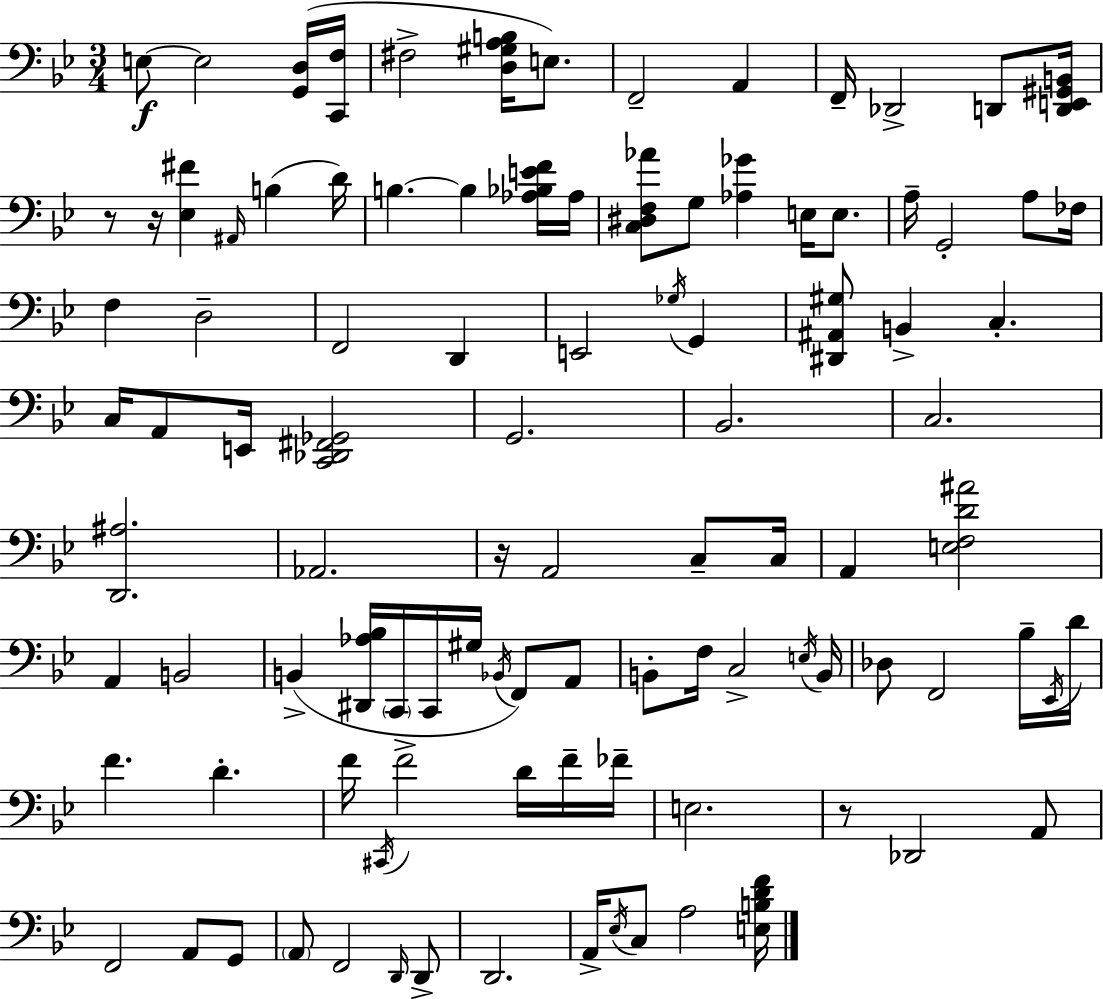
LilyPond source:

{
  \clef bass
  \numericTimeSignature
  \time 3/4
  \key g \minor
  e8~\f e2 <g, d>16( <c, f>16 | fis2-> <d gis a b>16 e8.) | f,2-- a,4 | f,16-- des,2-> d,8 <d, e, gis, b,>16 | \break r8 r16 <ees fis'>4 \grace { ais,16 }( b4 d'16) | b4.~ b4 <aes bes e' f'>16 aes16 | <c dis f aes'>8 g8 <aes ges'>4 e16 e8. | a16-- g,2-. a8 fes16 | \break f4 d2-- | f,2 d,4 | e,2 \acciaccatura { ges16 } g,4 | <dis, ais, gis>8 b,4-> c4.-. | \break c16 a,8 e,16 <c, des, fis, ges,>2 | g,2. | bes,2. | c2. | \break <d, ais>2. | aes,2. | r16 a,2 c8-- c16 | a,4 <e f d' ais'>2 | \break a,4 b,2 | b,4->( <dis, aes bes>16 \parenthesize c,16 c,16 gis16 \acciaccatura { bes,16 }) f,8 a,8 | b,8-. f16 c2-> \acciaccatura { e16 } b,16 | des8 f,2 bes16-- \acciaccatura { ees,16 } d'16 | \break f'4. d'4.-. | f'16 \acciaccatura { cis,16 } f'2-> d'16 f'16-- fes'16-- | e2. | r8 des,2 a,8 | \break f,2 a,8 g,8 | \parenthesize a,8 f,2 \grace { d,16 } d,8-> | d,2. | a,16-> \acciaccatura { ees16 } c8 a2 <e b d' f'>16 | \break \bar "|."
}